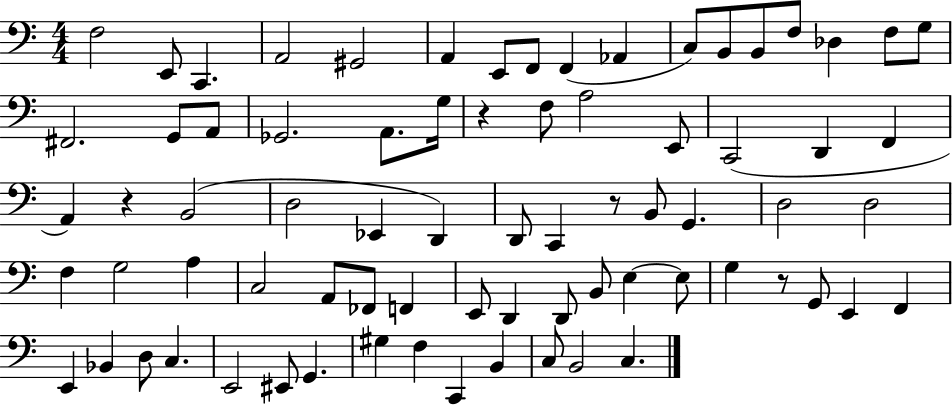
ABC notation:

X:1
T:
M:4/4
L:1/8
K:C clef=bass
F,4 E,, C,,3 | A,,4 ^G,,4 | A,,2 E,, F,, (F,,2 _A,,2 | C,) B,, B,, F, _D,2 F, G, |
^F,,6 G,, A,, | _G,,6 A,,3/2 =G,/2 | z2 F, A,4 E,, | (C,,4 D,,2 F,,2 |
A,,2) z2 (B,,4 | D,4 _E,,2 D,,2) | D,, C,,2 z B,, G,,3 | D,4 D,4 |
F,2 G,4 A,2 | C,4 A,, _F,, =F,,2 | E,, D,,2 D,, B,, E,2- E, | G,2 z G,, E,,2 F,,2 |
E,,2 _B,,2 D, C,3 | E,,4 ^E,, G,,3 | ^G,2 F,2 C,,2 B,,2 | C, B,,4 C,3 |]